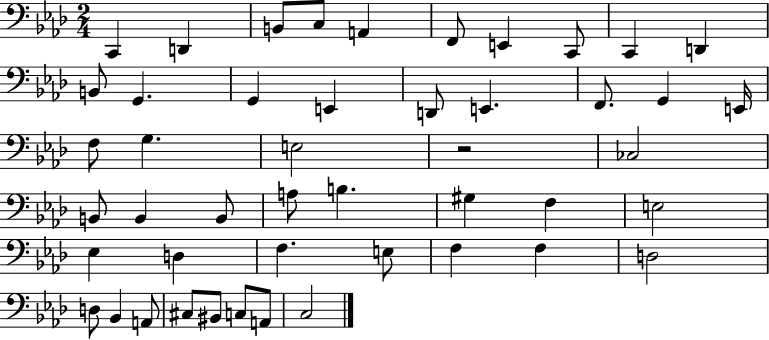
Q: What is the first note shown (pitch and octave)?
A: C2